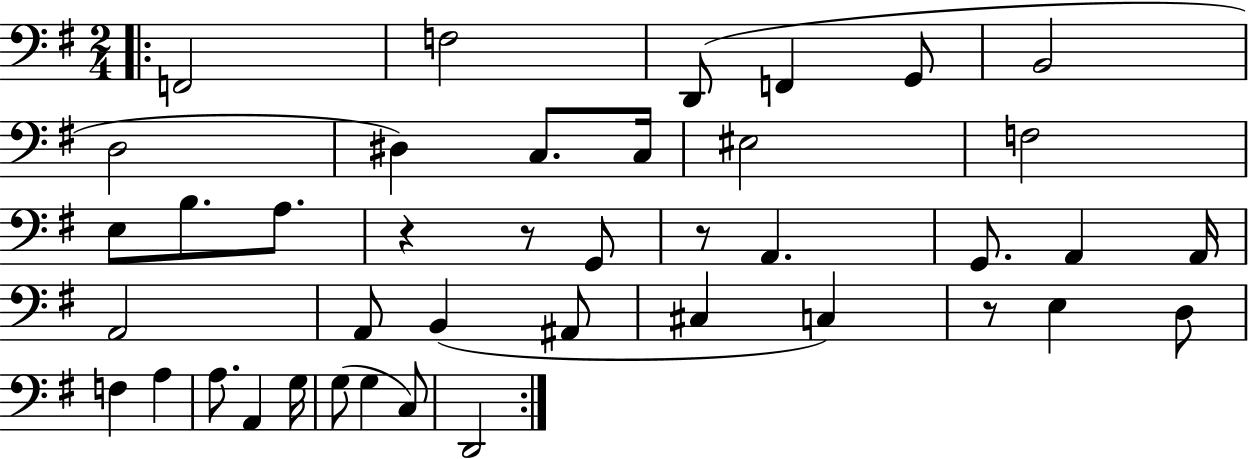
X:1
T:
M:2/4
L:1/8
K:G clef=bass
|: =F,,4 | =F,4 | (D,, =F,,2 G,, | B,,4 |
D,4 | ^D,2) C,3/2 C,/2 | ^E,4 | =F,4 |
E, B,3/2 A,3/2 | z2 z G,, | z A,,3 | G,,3/2 A,,2 A,,/2 |
A,,4 | A,, (B,,2 ^A,, | ^C,2 =C,2) | z E,2 D, |
=F,2 A,2 | A,3/2 A,,2 G,/2 | (G, G,2 C,) | D,,4 :|